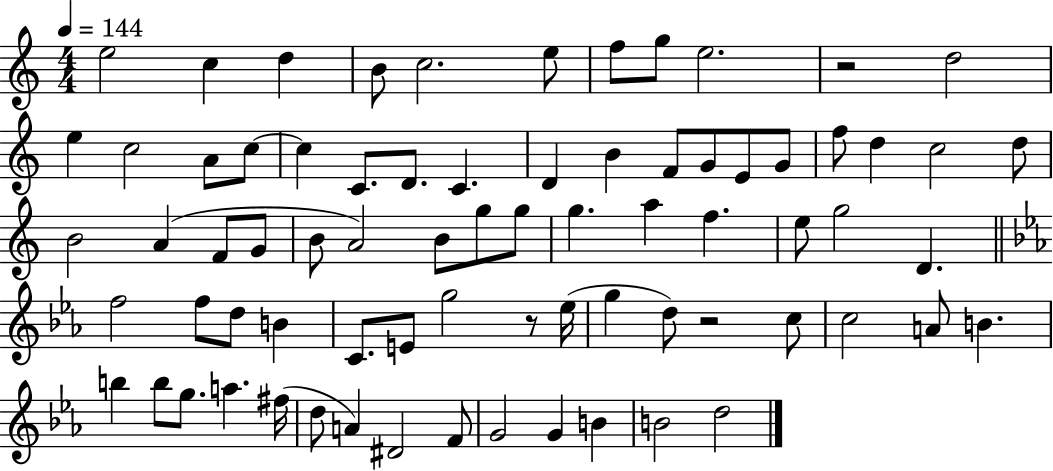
X:1
T:
M:4/4
L:1/8
Q:1/4=144
K:C
e4 c2 d2 | B c6 e | f g e6 | z4 d4 |
e2 c4 A c- | c2 C3/2 D3/2 C3 | D2 B2 F G E G | f d2 c4 d |
B4 (A2 F G | B A4) B g g | g3 a2 f3 | e g4 D3 ||
K:Eb
f4 f d =B2 | C3/2 =E g4 z (_e/2 | g2 d) z4 c | c4 =A =B3 |
=b2 =b g3/2 =a3 (^f/2 | d =A2) ^D4 F | G4 G2 =B2 | =B4 d4 |]